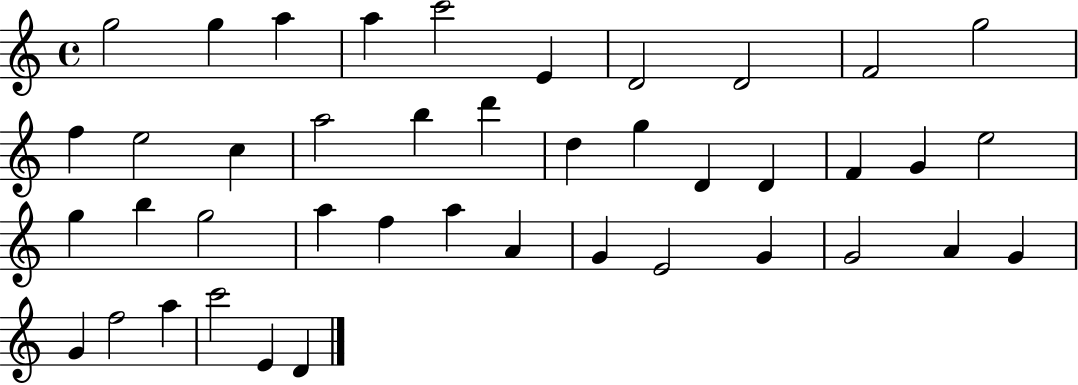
{
  \clef treble
  \time 4/4
  \defaultTimeSignature
  \key c \major
  g''2 g''4 a''4 | a''4 c'''2 e'4 | d'2 d'2 | f'2 g''2 | \break f''4 e''2 c''4 | a''2 b''4 d'''4 | d''4 g''4 d'4 d'4 | f'4 g'4 e''2 | \break g''4 b''4 g''2 | a''4 f''4 a''4 a'4 | g'4 e'2 g'4 | g'2 a'4 g'4 | \break g'4 f''2 a''4 | c'''2 e'4 d'4 | \bar "|."
}